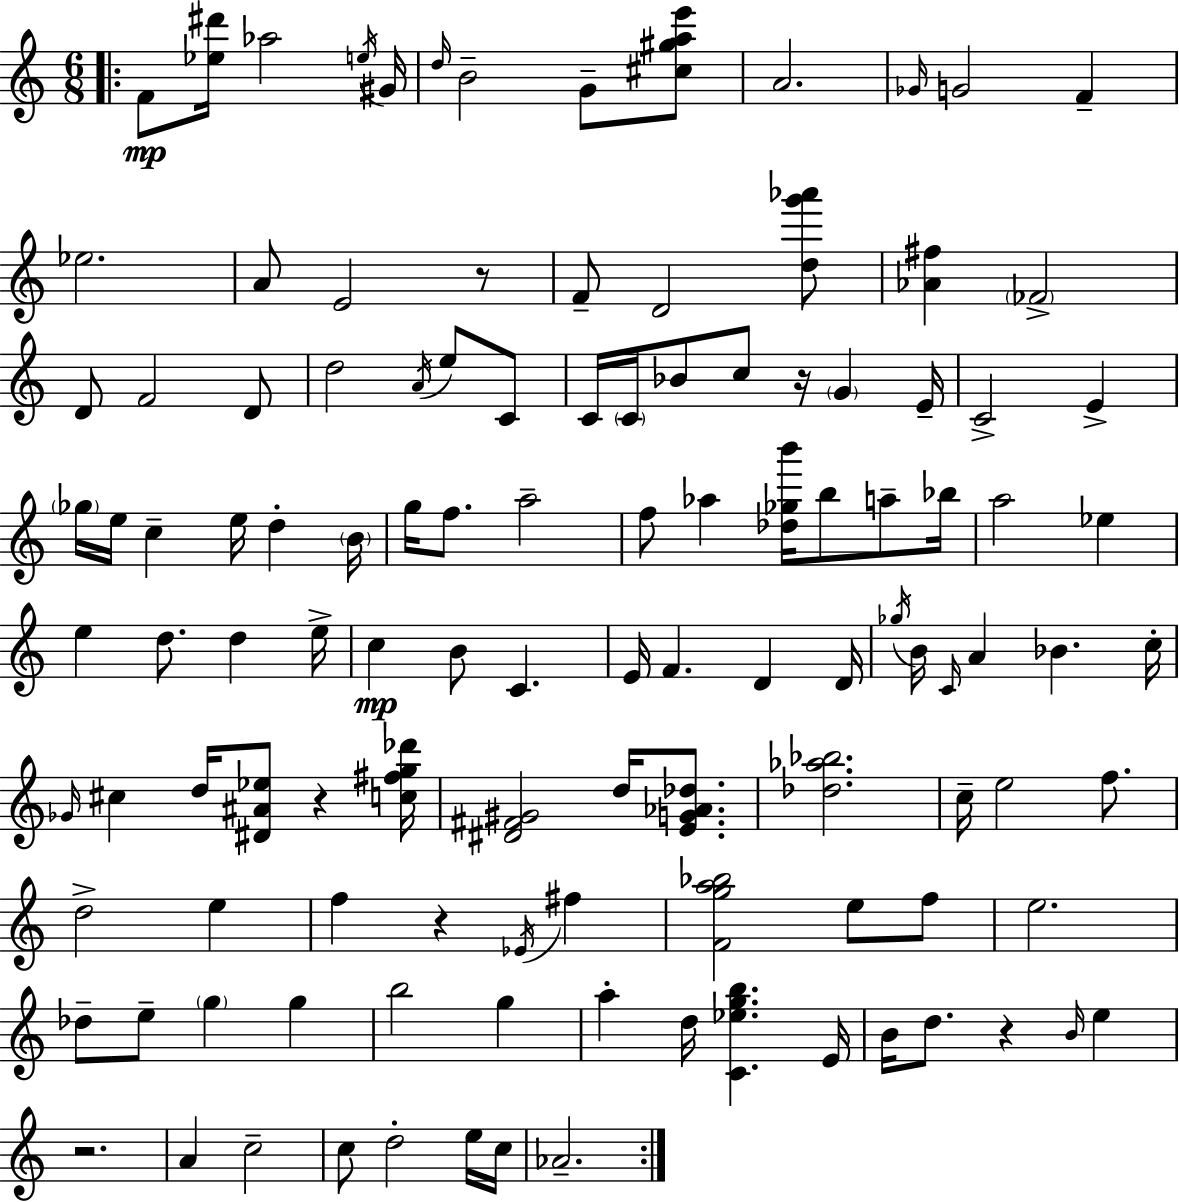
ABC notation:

X:1
T:
M:6/8
L:1/8
K:C
|: !mp!F [_e^d']/2 _a4 {/=e/2} ^G/2 | {d/2} !tenuto!B4 !tenuto!G [^c^gae'] | A6 | {_G/2} =G4 !tenuto!F2 |
_e6 | A E4 z | !tenuto!F D4 [dg'_a'] | [_A^f]2 !accent!_F4 |
D F4 D | d4 {/A/2} e C | C/2 C/2 _B c z/2 G2 !tenuto!E/2 | !accent!C4 !accent!E2 |
_g/2 e/2 !tenuto!c2 e/2 .d2 B/2 | g/2 f3/2 !tenuto!a4 | f _a2 [_d_gb']/2 b !tenuto!=a _b/2 | a4 _e2 |
e2 d3/2 d2 !accent!e/2 | !mp!c2 B C3 | E/2 F3 D2 D/2 | {/_g/2} B/2 {C/2} A2 _B3 .c/2 |
{_G/2} ^c2 d/2 [^D^A_e] z2 [=c^f=g_d']/2 | [^D^F^G]4 =d/2 [E=G_A_d]3/2 | [_d_a_b]6 | !tenuto!c/2 e4 f3/2 |
!accent!d4 e2 | f2 z2 {/_E/2} ^f2 | [Fga_b]4 e f | e6 |
!tenuto!_d !tenuto!e g2 g2 | b4 g2 | .a2 d/2 [C_egb]3 =E/2 | B/2 d3/2 z2 {B/2} e2 |
z6 | A2 !tenuto!c4 | c .d4 e/2 c/2 | !tenuto!_A6 :|